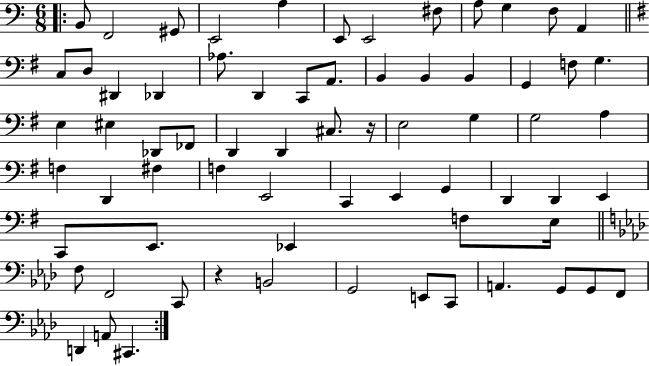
X:1
T:
M:6/8
L:1/8
K:C clef=bass
|: B,, F,,4 ^G,, | E,,4 A,2 | E,, E,,4 ^F, | A, G,2 F, A,,2 ||
K:G clef=bass
C, D, ^D,,2 _D,,2 | _A,3/2 D,,2 C,, =A,,3/2 | B,,2 B,,2 B,,2 | G,,2 =F, G,3 |
E,2 ^E,2 _D,, _F,, | D,,2 D,,2 ^C,3/2 z/2 | E,4 G,2 | G,4 A,2 |
=F,2 D,,2 ^F,2 | =F,2 E,,4 | C,,2 E,,2 G,,2 | D,,2 D,,2 E,,2 |
C,, E,,3/2 _E,,2 =F, =E,/2 ||
K:Fm clef=bass
F, F,,4 C,, | z2 =B,,4 | G,,4 =E,, C,, | =A,,3 G,, G,, F,, |
=D,,2 =A,, ^C,,3 :|